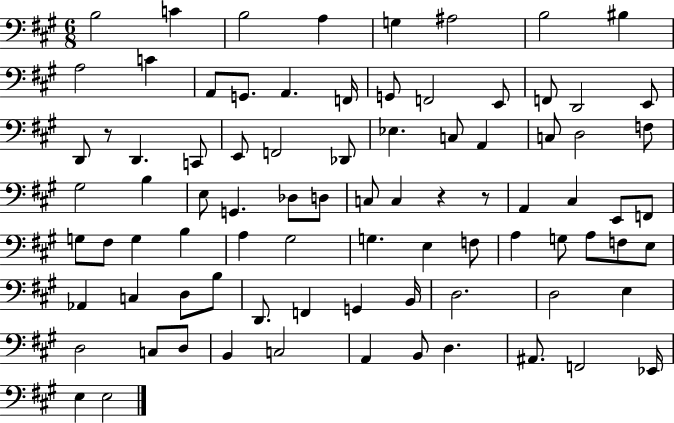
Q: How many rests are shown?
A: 3